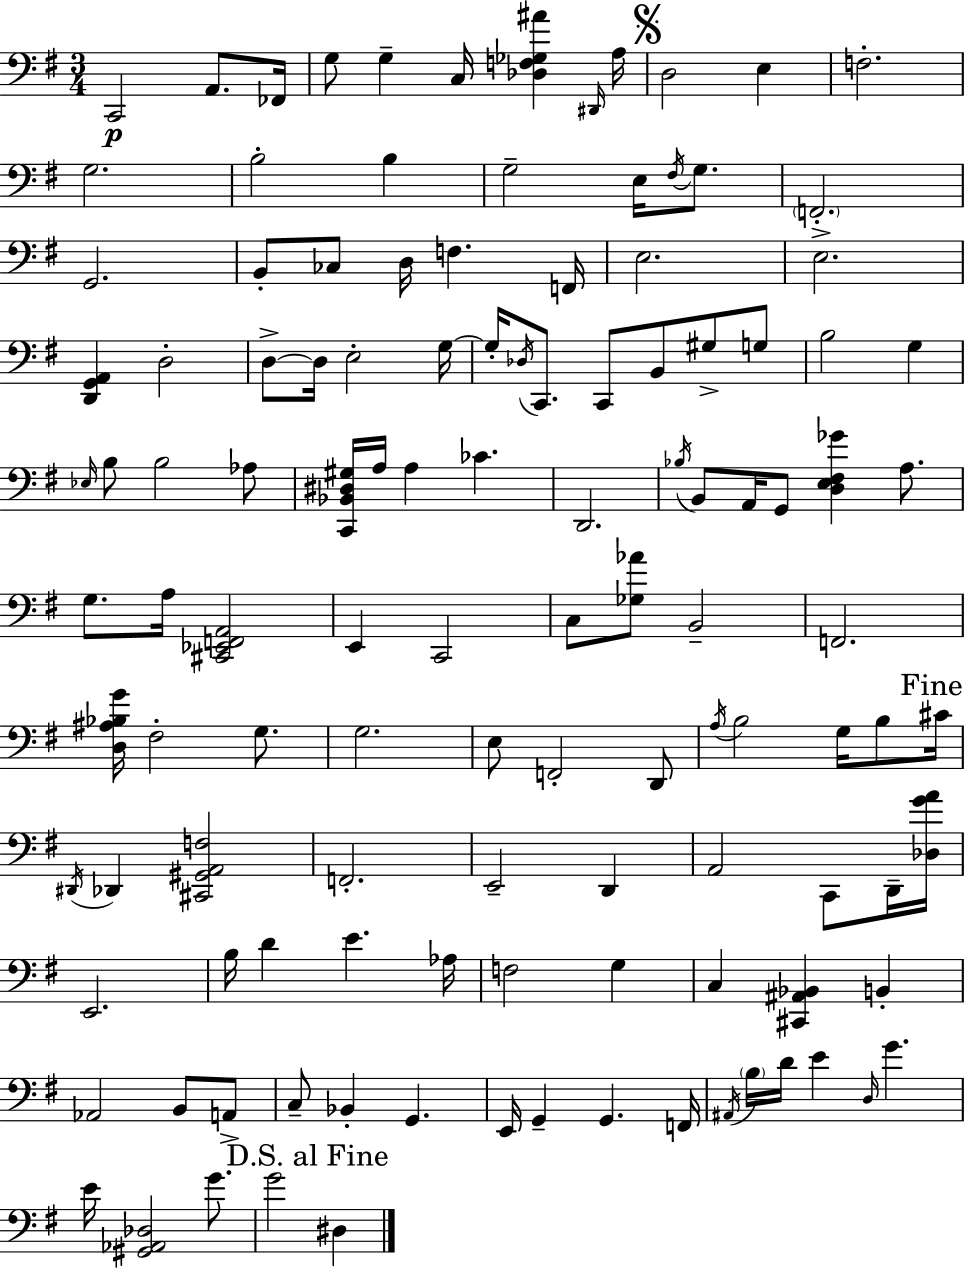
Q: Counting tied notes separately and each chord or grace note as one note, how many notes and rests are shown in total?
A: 120